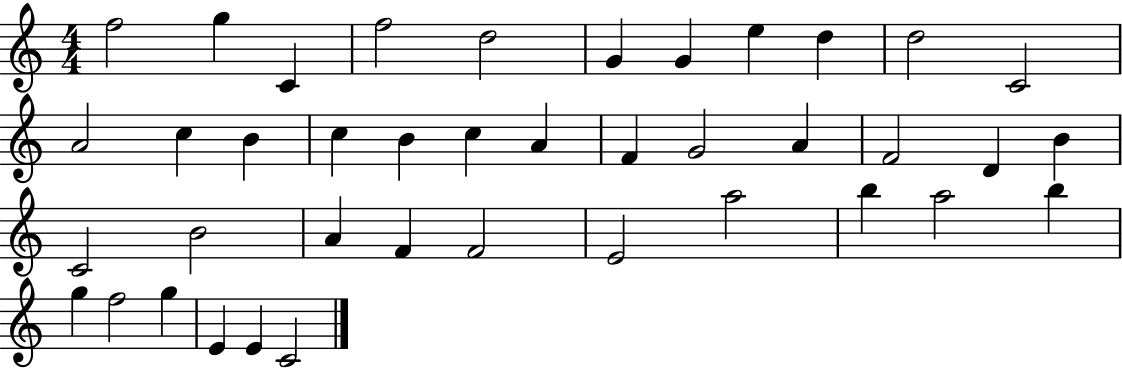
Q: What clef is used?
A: treble